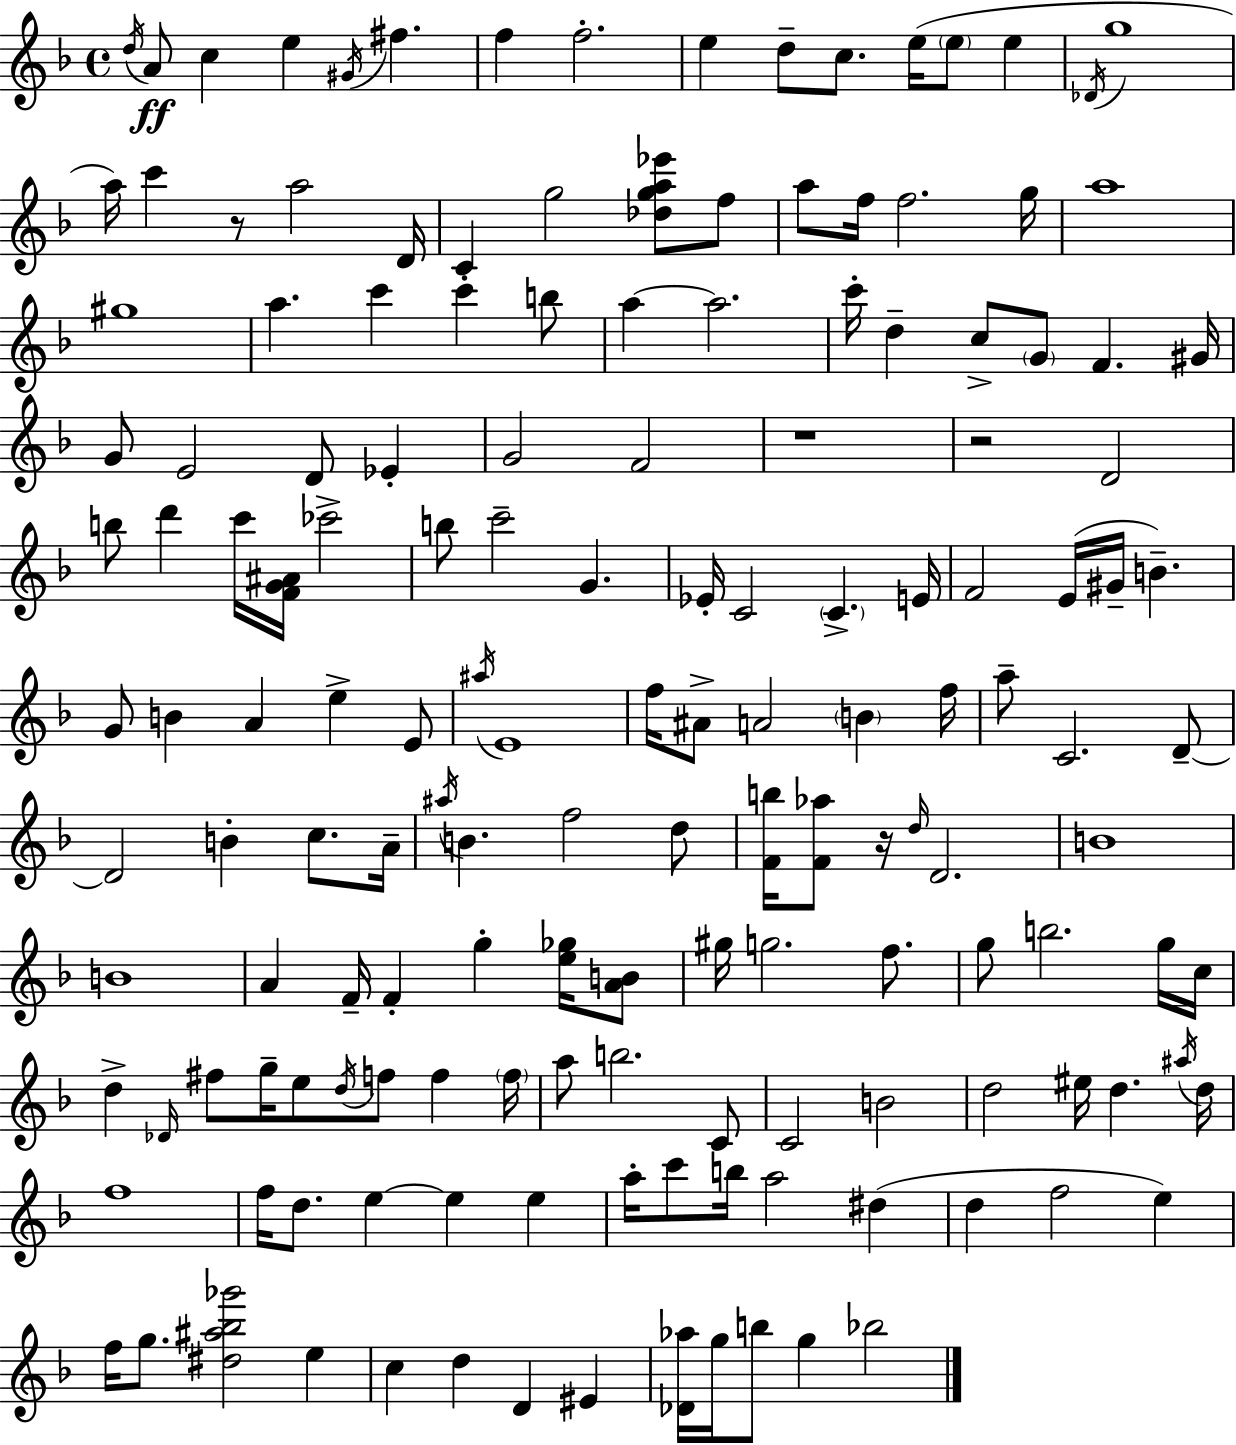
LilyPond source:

{
  \clef treble
  \time 4/4
  \defaultTimeSignature
  \key f \major
  \acciaccatura { d''16 }\ff a'8 c''4 e''4 \acciaccatura { gis'16 } fis''4. | f''4 f''2.-. | e''4 d''8-- c''8. e''16( \parenthesize e''8 e''4 | \acciaccatura { des'16 } g''1 | \break a''16) c'''4 r8 a''2 d'16 | c'4 g''2 <des'' g'' a'' ees'''>8 f''8 | a''8 f''16 f''2. g''16 | a''1 | \break gis''1 | a''4. c'''4 c'''4-. b''8 | a''4~ a''2. | c'''16-. d''4-- c''8-> \parenthesize g'8 f'4. gis'16 | \break g'8 e'2 d'8 ees'4-. | g'2 f'2 | r1 | r2 d'2 | \break b''8 d'''4 c'''16 <f' g' ais'>16 ces'''2-> | b''8 c'''2-- g'4. | ees'16-. c'2 \parenthesize c'4.-> e'16 | f'2 e'16( gis'16-- b'4.--) | \break g'8 b'4 a'4 e''4-> e'8 | \acciaccatura { ais''16 } e'1 | f''16 ais'8-> a'2 \parenthesize b'4 f''16 | a''8-- c'2. d'8--~ | \break d'2 b'4-. c''8. a'16-- | \acciaccatura { ais''16 } b'4. f''2 d''8 | <f' b''>16 <f' aes''>8 r16 \grace { d''16 } d'2. | b'1 | \break b'1 | a'4 f'16-- f'4-. g''4-. <e'' ges''>16 <a' b'>8 | gis''16 g''2. f''8. | g''8 b''2. g''16 c''16 | \break d''4-> \grace { des'16 } fis''8 g''16-- e''8 \acciaccatura { d''16 } f''8 f''4 \parenthesize f''16 | a''8 b''2. c'8 | c'2 b'2 | d''2 eis''16 d''4. \acciaccatura { ais''16 } d''16 | \break f''1 | f''16 d''8. e''4~ e''4 e''4 | a''16-. c'''8 b''16 a''2 dis''4( | d''4 f''2 e''4) | \break f''16 g''8. <dis'' ais'' bes'' ges'''>2 e''4 | c''4 d''4 d'4 eis'4 | <des' aes''>16 g''16 b''8 g''4 bes''2 | \bar "|."
}